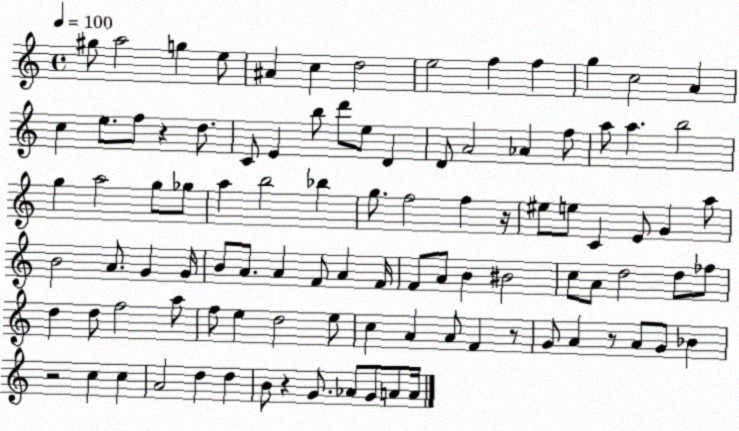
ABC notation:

X:1
T:
M:C
L:1/8
Q:1/4=100
K:C
^g a4 =g2 e | ^A2 c2 d4 | e4 f2 f2 | g2 c4 A2 |
c2 e3/2 f z2 d3/2 | C E2 b d' e D2 | D A4 _A2 f | a a3 b4 |
g2 a4 g _g | a2 b4 _b2 | g3/2 f4 f2 z/2 | ^e =e C2 =E G2 a |
B4 A3/2 G2 G/2 | B A3/2 A2 F A2 F/2 | F A B2 ^B4 | c A d4 d _f |
d2 d f4 a | f e2 d4 e | c2 A2 A F2 z | G A2 z A G _B2 |
z4 c2 c2 | A4 d2 d2 | B z2 G3/2 _A G =A =A/2 |]